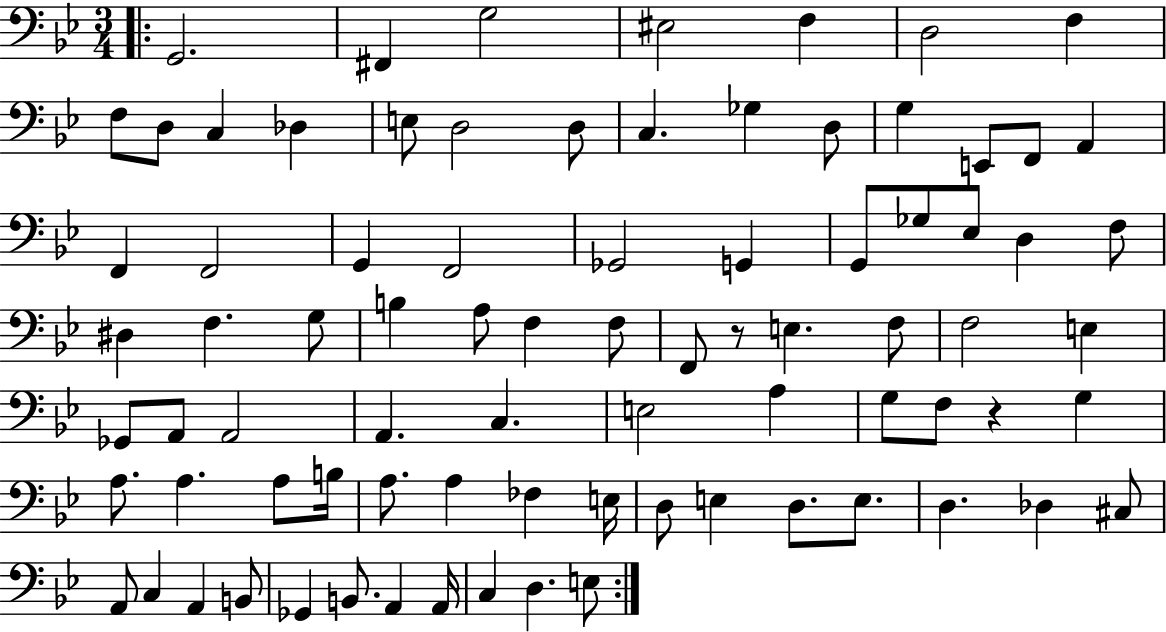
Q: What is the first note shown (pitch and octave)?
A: G2